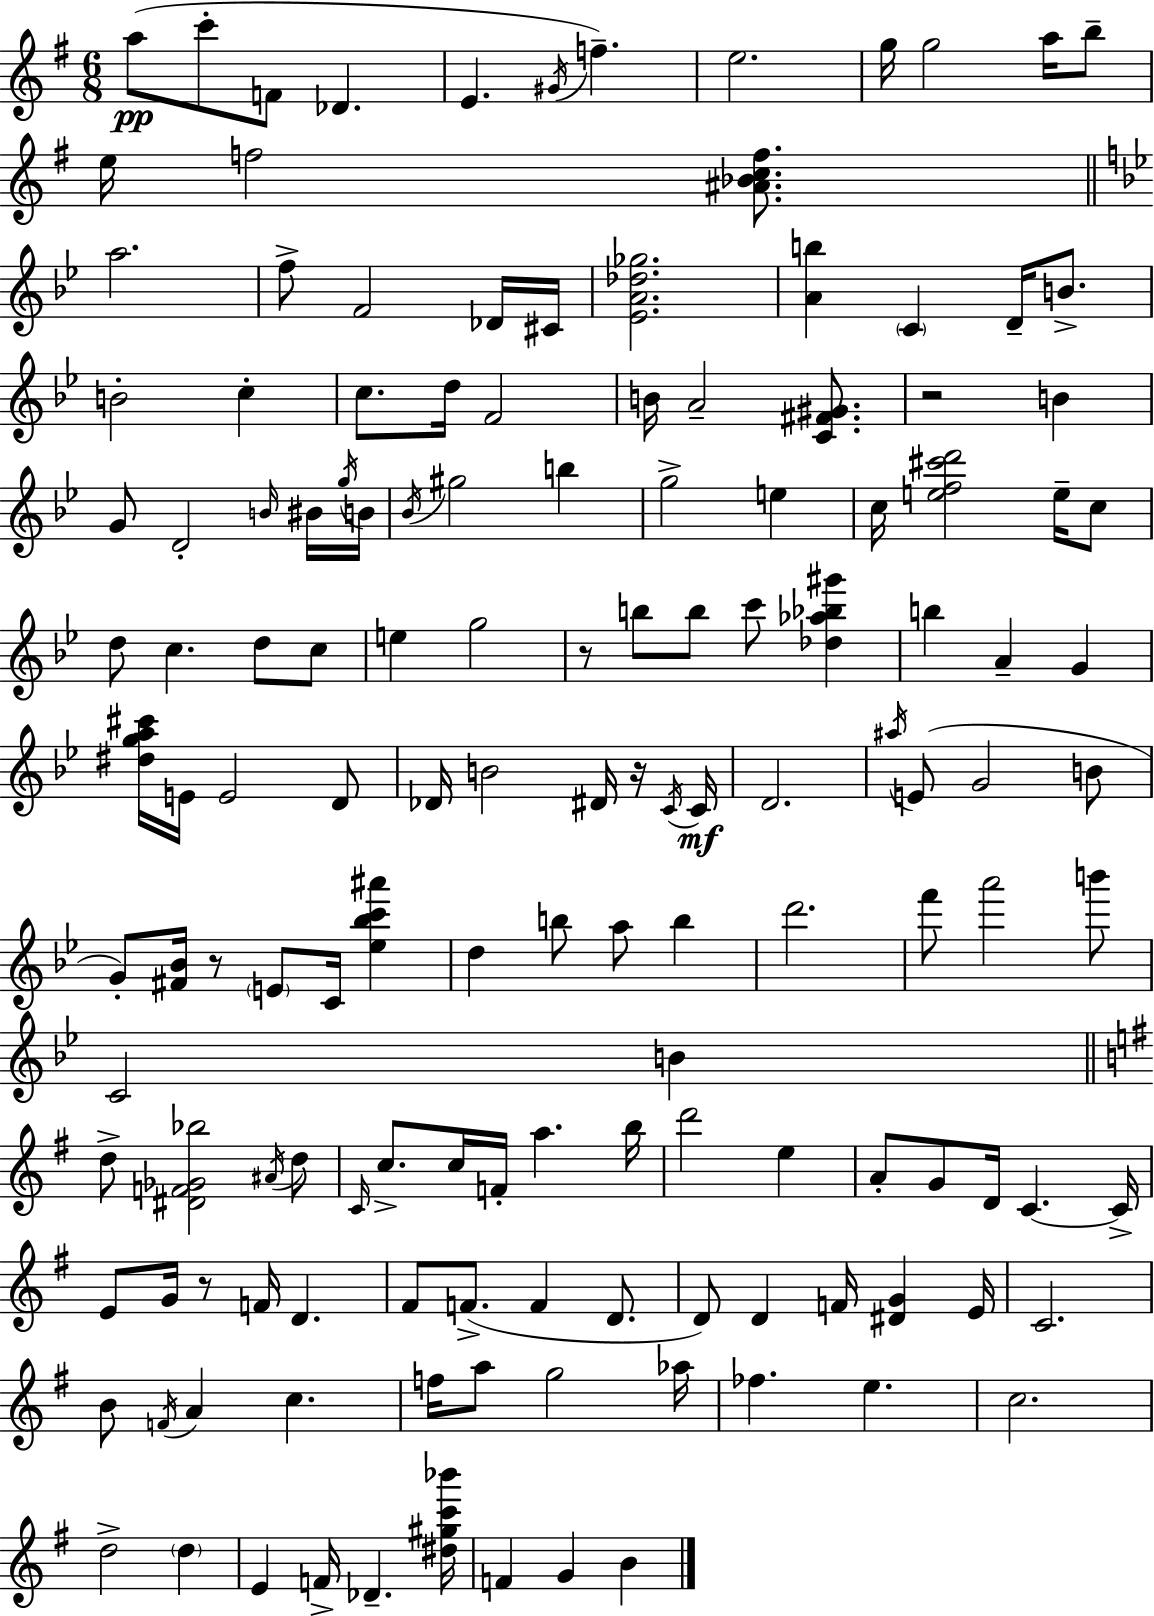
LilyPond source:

{
  \clef treble
  \numericTimeSignature
  \time 6/8
  \key e \minor
  a''8(\pp c'''8-. f'8 des'4. | e'4. \acciaccatura { gis'16 }) f''4.-- | e''2. | g''16 g''2 a''16 b''8-- | \break e''16 f''2 <ais' bes' c'' f''>8. | \bar "||" \break \key g \minor a''2. | f''8-> f'2 des'16 cis'16 | <ees' a' des'' ges''>2. | <a' b''>4 \parenthesize c'4 d'16-- b'8.-> | \break b'2-. c''4-. | c''8. d''16 f'2 | b'16 a'2-- <c' fis' gis'>8. | r2 b'4 | \break g'8 d'2-. \grace { b'16 } bis'16 \acciaccatura { g''16 } b'16 | \acciaccatura { bes'16 } gis''2 b''4 | g''2-> e''4 | c''16 <e'' f'' cis''' d'''>2 e''16-- c''8 | \break d''8 c''4. d''8 c''8 | e''4 g''2 | r8 b''8 b''8 c'''8 <des'' aes'' bes'' gis'''>4 | b''4 a'4-- g'4 | \break <dis'' g'' a'' cis'''>16 e'16 e'2 d'8 | des'16 b'2 dis'16 r16 \acciaccatura { c'16 } c'16\mf | d'2. | \acciaccatura { ais''16 }( e'8 g'2 b'8 | \break g'8-.) <fis' bes'>16 r8 \parenthesize e'8 c'16 <ees'' bes'' c''' ais'''>4 | d''4 b''8 a''8 b''4 | d'''2. | f'''8 a'''2 b'''8 | \break c'2 b'4 | \bar "||" \break \key e \minor d''8-> <dis' f' ges' bes''>2 \acciaccatura { ais'16 } d''8 | \grace { c'16 } c''8.-> c''16 f'16-. a''4. b''16 | d'''2 e''4 | a'8-. g'8 d'16 c'4.~ c'16-> | \break e'8 g'16 r8 f'16 d'4. | fis'8 f'8.->( f'4 d'8. | d'8) d'4 f'16 <dis' g'>4 e'16 | c'2. | \break b'8 \acciaccatura { f'16 } a'4 c''4. | f''16 a''8 g''2 aes''16 | fes''4. e''4. | c''2. | \break d''2-> \parenthesize d''4 | e'4 f'16-> des'4.-- <dis'' gis'' c''' bes'''>16 | f'4 g'4 b'4 | \bar "|."
}